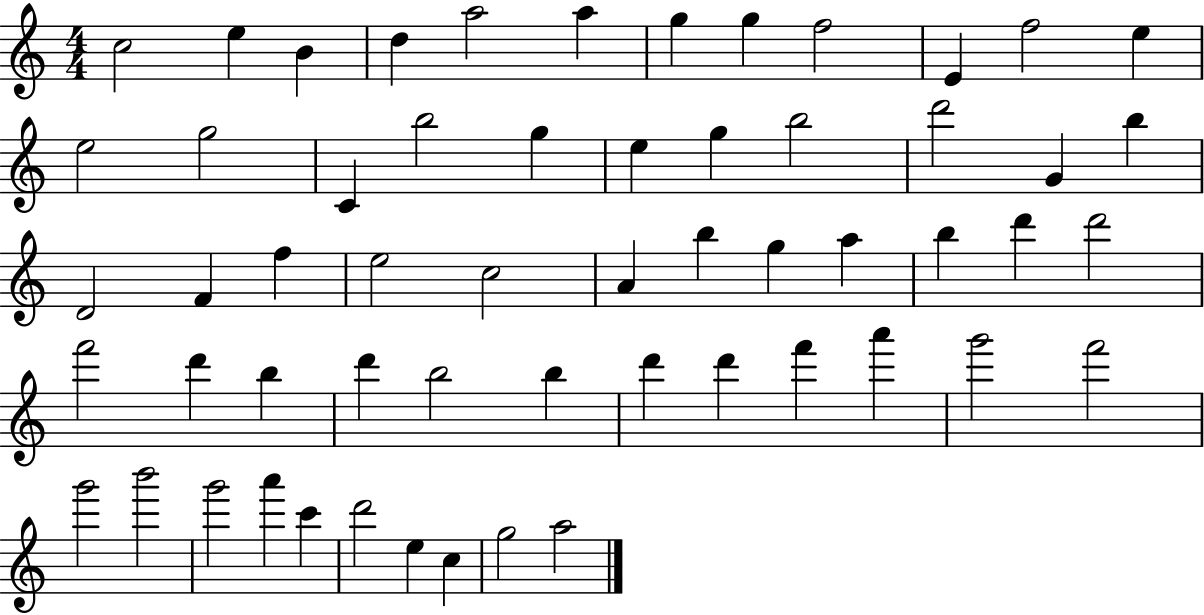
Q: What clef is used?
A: treble